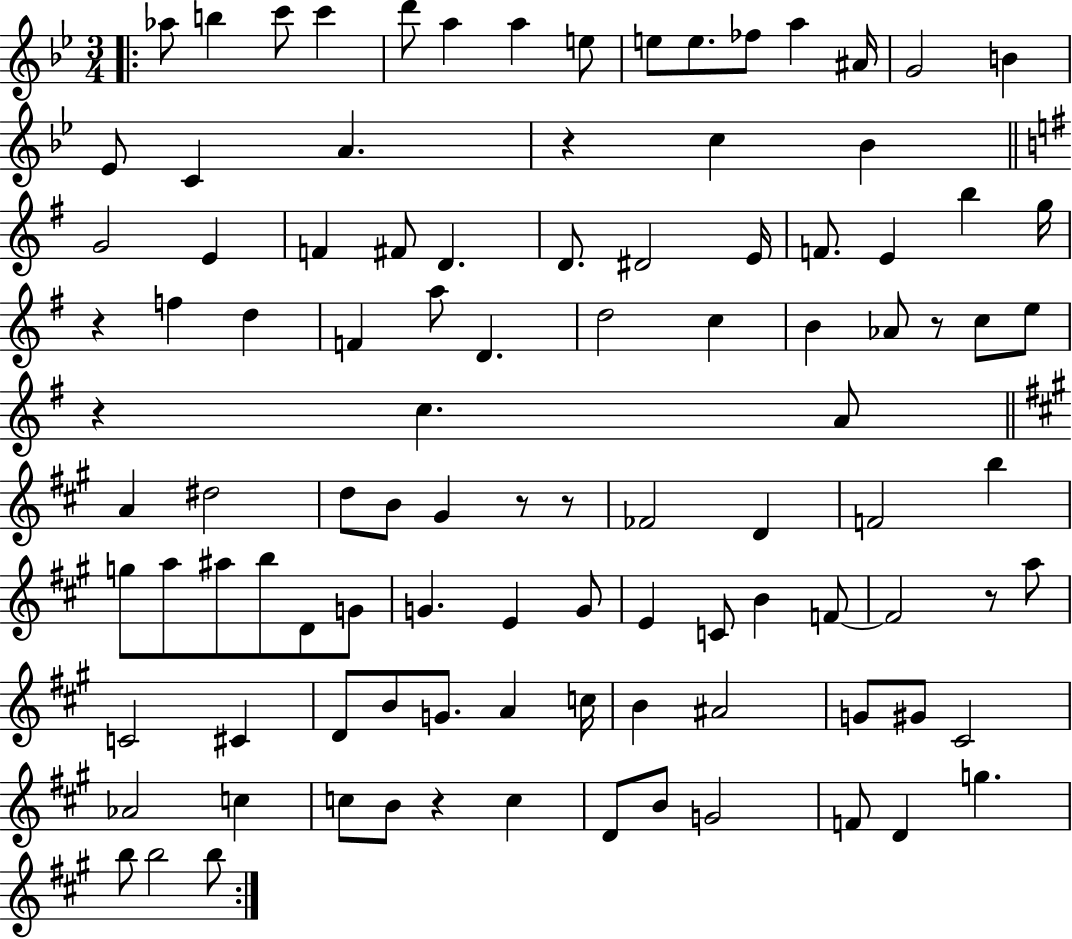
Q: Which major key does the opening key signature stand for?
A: Bb major